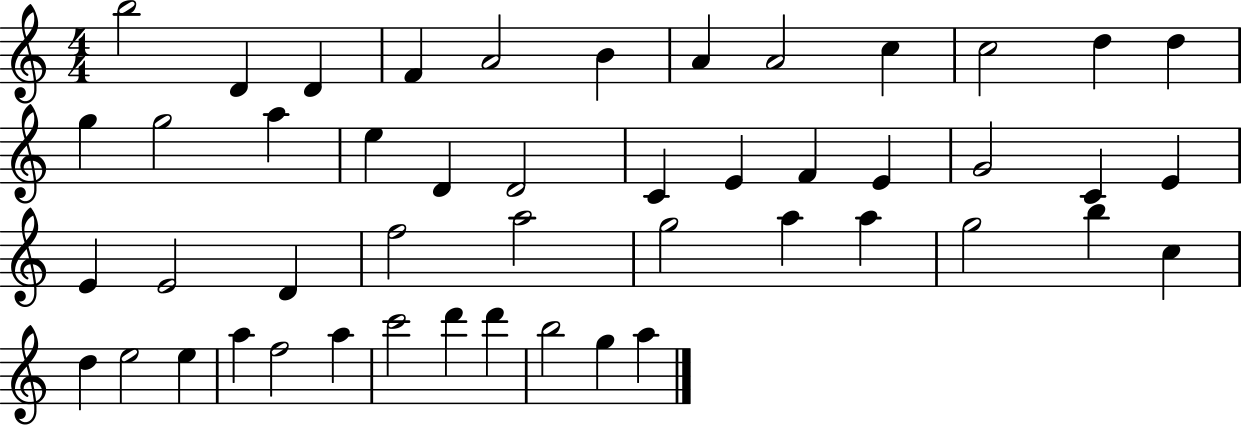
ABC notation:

X:1
T:
M:4/4
L:1/8
K:C
b4 D2 D2 | F2 A4 B2 | A2 A4 c2 | c4 d2 d2 |
g2 g4 a2 | e2 D2 D4 | C2 E2 F2 E2 | G4 C2 E2 |
E2 E4 D2 | f4 a4 | g4 a2 a2 | g4 b2 c2 |
d2 e4 e2 | a2 f4 a2 | c'4 d'2 d'2 | b4 g2 a2 |]